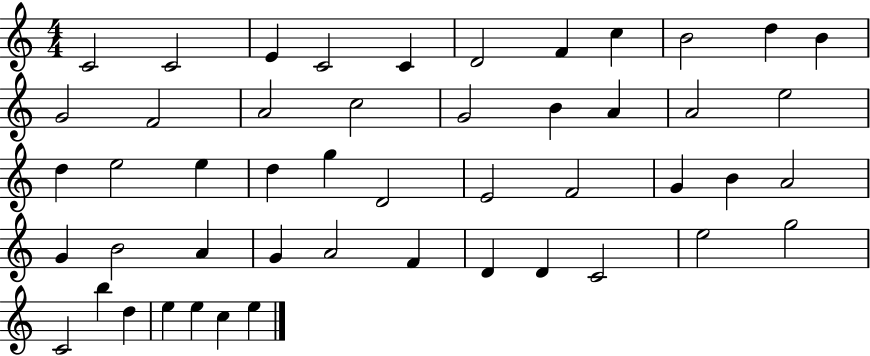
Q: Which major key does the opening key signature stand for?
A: C major